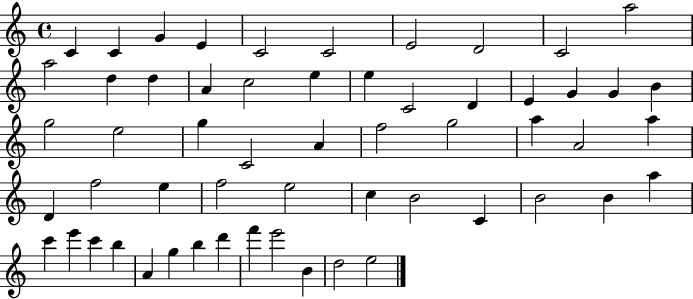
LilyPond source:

{
  \clef treble
  \time 4/4
  \defaultTimeSignature
  \key c \major
  c'4 c'4 g'4 e'4 | c'2 c'2 | e'2 d'2 | c'2 a''2 | \break a''2 d''4 d''4 | a'4 c''2 e''4 | e''4 c'2 d'4 | e'4 g'4 g'4 b'4 | \break g''2 e''2 | g''4 c'2 a'4 | f''2 g''2 | a''4 a'2 a''4 | \break d'4 f''2 e''4 | f''2 e''2 | c''4 b'2 c'4 | b'2 b'4 a''4 | \break c'''4 e'''4 c'''4 b''4 | a'4 g''4 b''4 d'''4 | f'''4 e'''2 b'4 | d''2 e''2 | \break \bar "|."
}